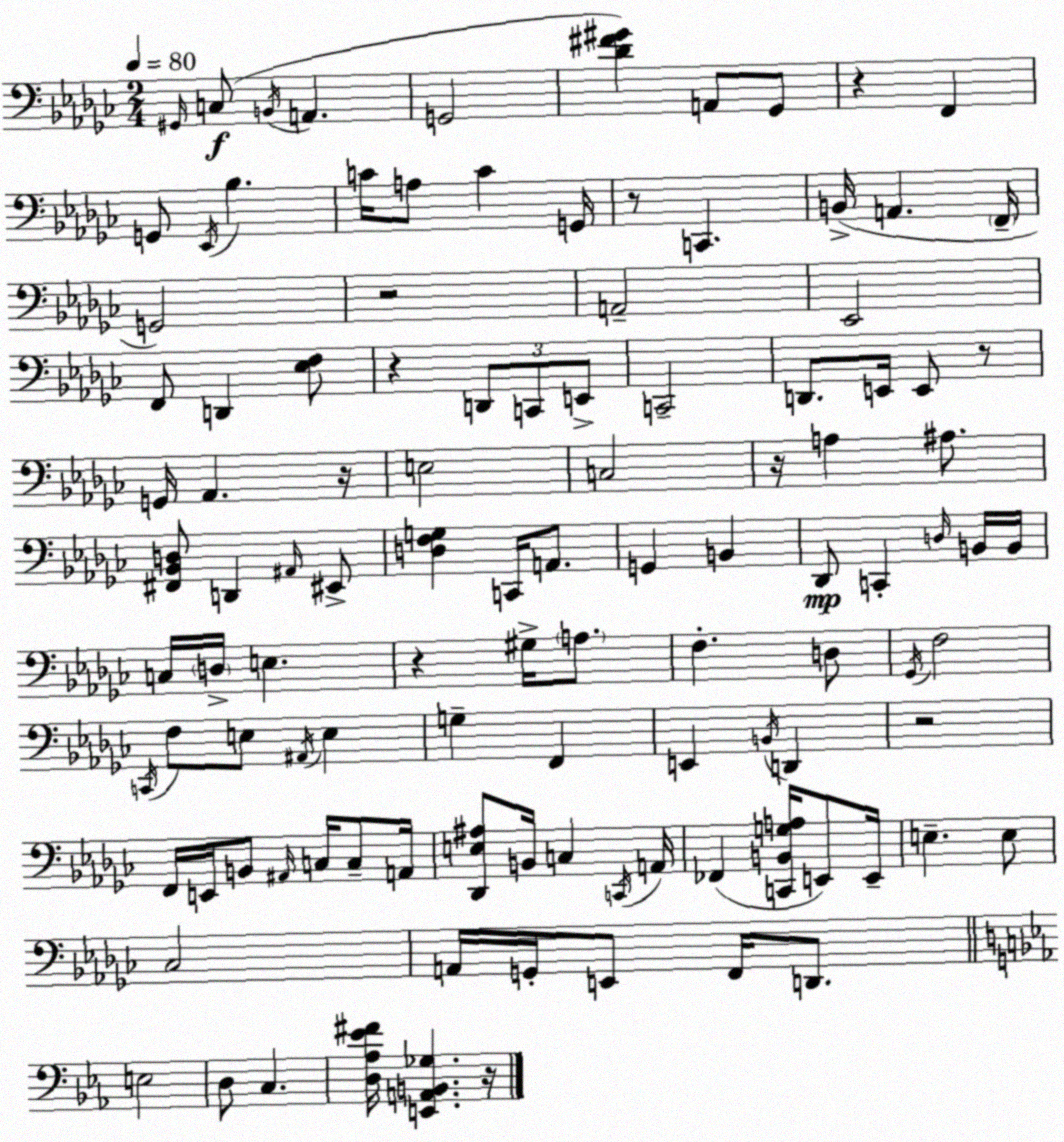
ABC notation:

X:1
T:
M:2/4
L:1/8
Q:1/4=80
K:Ebm clef=bass
{^G,,/2} (!f!=C, {/=B,,/2} =A,,3 | =G,,4 | [D^F^G]2) =A,, _G,, | z2 F,,2 |
=G,, {/E,,/2} B,3 | =C/2 =A, =C2 =G,,/2 | z =C,,3 | (!accent!=B,,/2 =A,,3 !tenuto!F,,/2 |
=G,,4) | z4 | !tenuto!=A,,4 | E,,4 |
F,, =D,,2 [E,F,] | z2 (3=D,, =C,, !accent!=E,, | !tenuto!=C,,4 | =D,,3/2 =E,,/2 =E,, z |
=G,,/2 A,,3 z/2 | =E,4 | =C,4 | z/2 =A,2 ^A,3/2 |
[^F,,B,,=D,] =D,,2 {^A,,/2} !accent!^E,, | [=D,F,=G,]2 =C,,/2 =A,,3/2 | =G,,2 =B,,2 | !mp!D,, .=C,,2 {=D,/2} =B,,/2 =B,,/2 |
=C,/2 !accent!=D,/2 =E,3 | z2 !accent!^G,/2 =A,3/2 | .F,3 =D, | {/G,,/2} F,4 |
{/=C,,/2} F, =E, {/^A,,/2} =E,2 | !tenuto!=G,2 F,,2 | =E,,2 {/=B,,/2} =D,,2 | z4 |
F,,/2 =E,,/2 =B,, {^A,,/2} =C,/2 !tenuto!=C, =A,,/2 | [D,,=E,^A,] =B,,/2 =C,2 {/=C,,/2} =A,,/2 | (_F,,2 [=C,,=B,,=G,=A,]/2 =E,,) !tenuto!=E,,/2 | !tenuto!=E,3 =E, |
C,4 | =A,,/2 .=G,,/2 =E,, F,,/2 =D,,3/2 ||
K:Cm clef=bass
=E,4 | D, C,3 | [D,A,E^F]/2 [=E,,=A,,=B,,_G,]3 z/2 |]